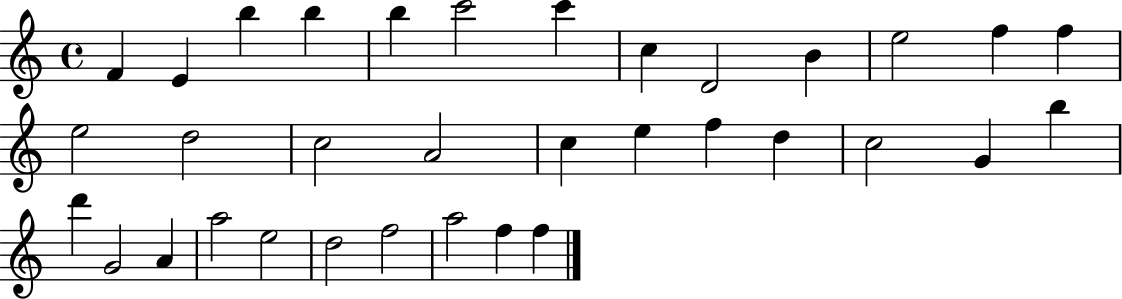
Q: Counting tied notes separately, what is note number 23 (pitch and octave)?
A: G4